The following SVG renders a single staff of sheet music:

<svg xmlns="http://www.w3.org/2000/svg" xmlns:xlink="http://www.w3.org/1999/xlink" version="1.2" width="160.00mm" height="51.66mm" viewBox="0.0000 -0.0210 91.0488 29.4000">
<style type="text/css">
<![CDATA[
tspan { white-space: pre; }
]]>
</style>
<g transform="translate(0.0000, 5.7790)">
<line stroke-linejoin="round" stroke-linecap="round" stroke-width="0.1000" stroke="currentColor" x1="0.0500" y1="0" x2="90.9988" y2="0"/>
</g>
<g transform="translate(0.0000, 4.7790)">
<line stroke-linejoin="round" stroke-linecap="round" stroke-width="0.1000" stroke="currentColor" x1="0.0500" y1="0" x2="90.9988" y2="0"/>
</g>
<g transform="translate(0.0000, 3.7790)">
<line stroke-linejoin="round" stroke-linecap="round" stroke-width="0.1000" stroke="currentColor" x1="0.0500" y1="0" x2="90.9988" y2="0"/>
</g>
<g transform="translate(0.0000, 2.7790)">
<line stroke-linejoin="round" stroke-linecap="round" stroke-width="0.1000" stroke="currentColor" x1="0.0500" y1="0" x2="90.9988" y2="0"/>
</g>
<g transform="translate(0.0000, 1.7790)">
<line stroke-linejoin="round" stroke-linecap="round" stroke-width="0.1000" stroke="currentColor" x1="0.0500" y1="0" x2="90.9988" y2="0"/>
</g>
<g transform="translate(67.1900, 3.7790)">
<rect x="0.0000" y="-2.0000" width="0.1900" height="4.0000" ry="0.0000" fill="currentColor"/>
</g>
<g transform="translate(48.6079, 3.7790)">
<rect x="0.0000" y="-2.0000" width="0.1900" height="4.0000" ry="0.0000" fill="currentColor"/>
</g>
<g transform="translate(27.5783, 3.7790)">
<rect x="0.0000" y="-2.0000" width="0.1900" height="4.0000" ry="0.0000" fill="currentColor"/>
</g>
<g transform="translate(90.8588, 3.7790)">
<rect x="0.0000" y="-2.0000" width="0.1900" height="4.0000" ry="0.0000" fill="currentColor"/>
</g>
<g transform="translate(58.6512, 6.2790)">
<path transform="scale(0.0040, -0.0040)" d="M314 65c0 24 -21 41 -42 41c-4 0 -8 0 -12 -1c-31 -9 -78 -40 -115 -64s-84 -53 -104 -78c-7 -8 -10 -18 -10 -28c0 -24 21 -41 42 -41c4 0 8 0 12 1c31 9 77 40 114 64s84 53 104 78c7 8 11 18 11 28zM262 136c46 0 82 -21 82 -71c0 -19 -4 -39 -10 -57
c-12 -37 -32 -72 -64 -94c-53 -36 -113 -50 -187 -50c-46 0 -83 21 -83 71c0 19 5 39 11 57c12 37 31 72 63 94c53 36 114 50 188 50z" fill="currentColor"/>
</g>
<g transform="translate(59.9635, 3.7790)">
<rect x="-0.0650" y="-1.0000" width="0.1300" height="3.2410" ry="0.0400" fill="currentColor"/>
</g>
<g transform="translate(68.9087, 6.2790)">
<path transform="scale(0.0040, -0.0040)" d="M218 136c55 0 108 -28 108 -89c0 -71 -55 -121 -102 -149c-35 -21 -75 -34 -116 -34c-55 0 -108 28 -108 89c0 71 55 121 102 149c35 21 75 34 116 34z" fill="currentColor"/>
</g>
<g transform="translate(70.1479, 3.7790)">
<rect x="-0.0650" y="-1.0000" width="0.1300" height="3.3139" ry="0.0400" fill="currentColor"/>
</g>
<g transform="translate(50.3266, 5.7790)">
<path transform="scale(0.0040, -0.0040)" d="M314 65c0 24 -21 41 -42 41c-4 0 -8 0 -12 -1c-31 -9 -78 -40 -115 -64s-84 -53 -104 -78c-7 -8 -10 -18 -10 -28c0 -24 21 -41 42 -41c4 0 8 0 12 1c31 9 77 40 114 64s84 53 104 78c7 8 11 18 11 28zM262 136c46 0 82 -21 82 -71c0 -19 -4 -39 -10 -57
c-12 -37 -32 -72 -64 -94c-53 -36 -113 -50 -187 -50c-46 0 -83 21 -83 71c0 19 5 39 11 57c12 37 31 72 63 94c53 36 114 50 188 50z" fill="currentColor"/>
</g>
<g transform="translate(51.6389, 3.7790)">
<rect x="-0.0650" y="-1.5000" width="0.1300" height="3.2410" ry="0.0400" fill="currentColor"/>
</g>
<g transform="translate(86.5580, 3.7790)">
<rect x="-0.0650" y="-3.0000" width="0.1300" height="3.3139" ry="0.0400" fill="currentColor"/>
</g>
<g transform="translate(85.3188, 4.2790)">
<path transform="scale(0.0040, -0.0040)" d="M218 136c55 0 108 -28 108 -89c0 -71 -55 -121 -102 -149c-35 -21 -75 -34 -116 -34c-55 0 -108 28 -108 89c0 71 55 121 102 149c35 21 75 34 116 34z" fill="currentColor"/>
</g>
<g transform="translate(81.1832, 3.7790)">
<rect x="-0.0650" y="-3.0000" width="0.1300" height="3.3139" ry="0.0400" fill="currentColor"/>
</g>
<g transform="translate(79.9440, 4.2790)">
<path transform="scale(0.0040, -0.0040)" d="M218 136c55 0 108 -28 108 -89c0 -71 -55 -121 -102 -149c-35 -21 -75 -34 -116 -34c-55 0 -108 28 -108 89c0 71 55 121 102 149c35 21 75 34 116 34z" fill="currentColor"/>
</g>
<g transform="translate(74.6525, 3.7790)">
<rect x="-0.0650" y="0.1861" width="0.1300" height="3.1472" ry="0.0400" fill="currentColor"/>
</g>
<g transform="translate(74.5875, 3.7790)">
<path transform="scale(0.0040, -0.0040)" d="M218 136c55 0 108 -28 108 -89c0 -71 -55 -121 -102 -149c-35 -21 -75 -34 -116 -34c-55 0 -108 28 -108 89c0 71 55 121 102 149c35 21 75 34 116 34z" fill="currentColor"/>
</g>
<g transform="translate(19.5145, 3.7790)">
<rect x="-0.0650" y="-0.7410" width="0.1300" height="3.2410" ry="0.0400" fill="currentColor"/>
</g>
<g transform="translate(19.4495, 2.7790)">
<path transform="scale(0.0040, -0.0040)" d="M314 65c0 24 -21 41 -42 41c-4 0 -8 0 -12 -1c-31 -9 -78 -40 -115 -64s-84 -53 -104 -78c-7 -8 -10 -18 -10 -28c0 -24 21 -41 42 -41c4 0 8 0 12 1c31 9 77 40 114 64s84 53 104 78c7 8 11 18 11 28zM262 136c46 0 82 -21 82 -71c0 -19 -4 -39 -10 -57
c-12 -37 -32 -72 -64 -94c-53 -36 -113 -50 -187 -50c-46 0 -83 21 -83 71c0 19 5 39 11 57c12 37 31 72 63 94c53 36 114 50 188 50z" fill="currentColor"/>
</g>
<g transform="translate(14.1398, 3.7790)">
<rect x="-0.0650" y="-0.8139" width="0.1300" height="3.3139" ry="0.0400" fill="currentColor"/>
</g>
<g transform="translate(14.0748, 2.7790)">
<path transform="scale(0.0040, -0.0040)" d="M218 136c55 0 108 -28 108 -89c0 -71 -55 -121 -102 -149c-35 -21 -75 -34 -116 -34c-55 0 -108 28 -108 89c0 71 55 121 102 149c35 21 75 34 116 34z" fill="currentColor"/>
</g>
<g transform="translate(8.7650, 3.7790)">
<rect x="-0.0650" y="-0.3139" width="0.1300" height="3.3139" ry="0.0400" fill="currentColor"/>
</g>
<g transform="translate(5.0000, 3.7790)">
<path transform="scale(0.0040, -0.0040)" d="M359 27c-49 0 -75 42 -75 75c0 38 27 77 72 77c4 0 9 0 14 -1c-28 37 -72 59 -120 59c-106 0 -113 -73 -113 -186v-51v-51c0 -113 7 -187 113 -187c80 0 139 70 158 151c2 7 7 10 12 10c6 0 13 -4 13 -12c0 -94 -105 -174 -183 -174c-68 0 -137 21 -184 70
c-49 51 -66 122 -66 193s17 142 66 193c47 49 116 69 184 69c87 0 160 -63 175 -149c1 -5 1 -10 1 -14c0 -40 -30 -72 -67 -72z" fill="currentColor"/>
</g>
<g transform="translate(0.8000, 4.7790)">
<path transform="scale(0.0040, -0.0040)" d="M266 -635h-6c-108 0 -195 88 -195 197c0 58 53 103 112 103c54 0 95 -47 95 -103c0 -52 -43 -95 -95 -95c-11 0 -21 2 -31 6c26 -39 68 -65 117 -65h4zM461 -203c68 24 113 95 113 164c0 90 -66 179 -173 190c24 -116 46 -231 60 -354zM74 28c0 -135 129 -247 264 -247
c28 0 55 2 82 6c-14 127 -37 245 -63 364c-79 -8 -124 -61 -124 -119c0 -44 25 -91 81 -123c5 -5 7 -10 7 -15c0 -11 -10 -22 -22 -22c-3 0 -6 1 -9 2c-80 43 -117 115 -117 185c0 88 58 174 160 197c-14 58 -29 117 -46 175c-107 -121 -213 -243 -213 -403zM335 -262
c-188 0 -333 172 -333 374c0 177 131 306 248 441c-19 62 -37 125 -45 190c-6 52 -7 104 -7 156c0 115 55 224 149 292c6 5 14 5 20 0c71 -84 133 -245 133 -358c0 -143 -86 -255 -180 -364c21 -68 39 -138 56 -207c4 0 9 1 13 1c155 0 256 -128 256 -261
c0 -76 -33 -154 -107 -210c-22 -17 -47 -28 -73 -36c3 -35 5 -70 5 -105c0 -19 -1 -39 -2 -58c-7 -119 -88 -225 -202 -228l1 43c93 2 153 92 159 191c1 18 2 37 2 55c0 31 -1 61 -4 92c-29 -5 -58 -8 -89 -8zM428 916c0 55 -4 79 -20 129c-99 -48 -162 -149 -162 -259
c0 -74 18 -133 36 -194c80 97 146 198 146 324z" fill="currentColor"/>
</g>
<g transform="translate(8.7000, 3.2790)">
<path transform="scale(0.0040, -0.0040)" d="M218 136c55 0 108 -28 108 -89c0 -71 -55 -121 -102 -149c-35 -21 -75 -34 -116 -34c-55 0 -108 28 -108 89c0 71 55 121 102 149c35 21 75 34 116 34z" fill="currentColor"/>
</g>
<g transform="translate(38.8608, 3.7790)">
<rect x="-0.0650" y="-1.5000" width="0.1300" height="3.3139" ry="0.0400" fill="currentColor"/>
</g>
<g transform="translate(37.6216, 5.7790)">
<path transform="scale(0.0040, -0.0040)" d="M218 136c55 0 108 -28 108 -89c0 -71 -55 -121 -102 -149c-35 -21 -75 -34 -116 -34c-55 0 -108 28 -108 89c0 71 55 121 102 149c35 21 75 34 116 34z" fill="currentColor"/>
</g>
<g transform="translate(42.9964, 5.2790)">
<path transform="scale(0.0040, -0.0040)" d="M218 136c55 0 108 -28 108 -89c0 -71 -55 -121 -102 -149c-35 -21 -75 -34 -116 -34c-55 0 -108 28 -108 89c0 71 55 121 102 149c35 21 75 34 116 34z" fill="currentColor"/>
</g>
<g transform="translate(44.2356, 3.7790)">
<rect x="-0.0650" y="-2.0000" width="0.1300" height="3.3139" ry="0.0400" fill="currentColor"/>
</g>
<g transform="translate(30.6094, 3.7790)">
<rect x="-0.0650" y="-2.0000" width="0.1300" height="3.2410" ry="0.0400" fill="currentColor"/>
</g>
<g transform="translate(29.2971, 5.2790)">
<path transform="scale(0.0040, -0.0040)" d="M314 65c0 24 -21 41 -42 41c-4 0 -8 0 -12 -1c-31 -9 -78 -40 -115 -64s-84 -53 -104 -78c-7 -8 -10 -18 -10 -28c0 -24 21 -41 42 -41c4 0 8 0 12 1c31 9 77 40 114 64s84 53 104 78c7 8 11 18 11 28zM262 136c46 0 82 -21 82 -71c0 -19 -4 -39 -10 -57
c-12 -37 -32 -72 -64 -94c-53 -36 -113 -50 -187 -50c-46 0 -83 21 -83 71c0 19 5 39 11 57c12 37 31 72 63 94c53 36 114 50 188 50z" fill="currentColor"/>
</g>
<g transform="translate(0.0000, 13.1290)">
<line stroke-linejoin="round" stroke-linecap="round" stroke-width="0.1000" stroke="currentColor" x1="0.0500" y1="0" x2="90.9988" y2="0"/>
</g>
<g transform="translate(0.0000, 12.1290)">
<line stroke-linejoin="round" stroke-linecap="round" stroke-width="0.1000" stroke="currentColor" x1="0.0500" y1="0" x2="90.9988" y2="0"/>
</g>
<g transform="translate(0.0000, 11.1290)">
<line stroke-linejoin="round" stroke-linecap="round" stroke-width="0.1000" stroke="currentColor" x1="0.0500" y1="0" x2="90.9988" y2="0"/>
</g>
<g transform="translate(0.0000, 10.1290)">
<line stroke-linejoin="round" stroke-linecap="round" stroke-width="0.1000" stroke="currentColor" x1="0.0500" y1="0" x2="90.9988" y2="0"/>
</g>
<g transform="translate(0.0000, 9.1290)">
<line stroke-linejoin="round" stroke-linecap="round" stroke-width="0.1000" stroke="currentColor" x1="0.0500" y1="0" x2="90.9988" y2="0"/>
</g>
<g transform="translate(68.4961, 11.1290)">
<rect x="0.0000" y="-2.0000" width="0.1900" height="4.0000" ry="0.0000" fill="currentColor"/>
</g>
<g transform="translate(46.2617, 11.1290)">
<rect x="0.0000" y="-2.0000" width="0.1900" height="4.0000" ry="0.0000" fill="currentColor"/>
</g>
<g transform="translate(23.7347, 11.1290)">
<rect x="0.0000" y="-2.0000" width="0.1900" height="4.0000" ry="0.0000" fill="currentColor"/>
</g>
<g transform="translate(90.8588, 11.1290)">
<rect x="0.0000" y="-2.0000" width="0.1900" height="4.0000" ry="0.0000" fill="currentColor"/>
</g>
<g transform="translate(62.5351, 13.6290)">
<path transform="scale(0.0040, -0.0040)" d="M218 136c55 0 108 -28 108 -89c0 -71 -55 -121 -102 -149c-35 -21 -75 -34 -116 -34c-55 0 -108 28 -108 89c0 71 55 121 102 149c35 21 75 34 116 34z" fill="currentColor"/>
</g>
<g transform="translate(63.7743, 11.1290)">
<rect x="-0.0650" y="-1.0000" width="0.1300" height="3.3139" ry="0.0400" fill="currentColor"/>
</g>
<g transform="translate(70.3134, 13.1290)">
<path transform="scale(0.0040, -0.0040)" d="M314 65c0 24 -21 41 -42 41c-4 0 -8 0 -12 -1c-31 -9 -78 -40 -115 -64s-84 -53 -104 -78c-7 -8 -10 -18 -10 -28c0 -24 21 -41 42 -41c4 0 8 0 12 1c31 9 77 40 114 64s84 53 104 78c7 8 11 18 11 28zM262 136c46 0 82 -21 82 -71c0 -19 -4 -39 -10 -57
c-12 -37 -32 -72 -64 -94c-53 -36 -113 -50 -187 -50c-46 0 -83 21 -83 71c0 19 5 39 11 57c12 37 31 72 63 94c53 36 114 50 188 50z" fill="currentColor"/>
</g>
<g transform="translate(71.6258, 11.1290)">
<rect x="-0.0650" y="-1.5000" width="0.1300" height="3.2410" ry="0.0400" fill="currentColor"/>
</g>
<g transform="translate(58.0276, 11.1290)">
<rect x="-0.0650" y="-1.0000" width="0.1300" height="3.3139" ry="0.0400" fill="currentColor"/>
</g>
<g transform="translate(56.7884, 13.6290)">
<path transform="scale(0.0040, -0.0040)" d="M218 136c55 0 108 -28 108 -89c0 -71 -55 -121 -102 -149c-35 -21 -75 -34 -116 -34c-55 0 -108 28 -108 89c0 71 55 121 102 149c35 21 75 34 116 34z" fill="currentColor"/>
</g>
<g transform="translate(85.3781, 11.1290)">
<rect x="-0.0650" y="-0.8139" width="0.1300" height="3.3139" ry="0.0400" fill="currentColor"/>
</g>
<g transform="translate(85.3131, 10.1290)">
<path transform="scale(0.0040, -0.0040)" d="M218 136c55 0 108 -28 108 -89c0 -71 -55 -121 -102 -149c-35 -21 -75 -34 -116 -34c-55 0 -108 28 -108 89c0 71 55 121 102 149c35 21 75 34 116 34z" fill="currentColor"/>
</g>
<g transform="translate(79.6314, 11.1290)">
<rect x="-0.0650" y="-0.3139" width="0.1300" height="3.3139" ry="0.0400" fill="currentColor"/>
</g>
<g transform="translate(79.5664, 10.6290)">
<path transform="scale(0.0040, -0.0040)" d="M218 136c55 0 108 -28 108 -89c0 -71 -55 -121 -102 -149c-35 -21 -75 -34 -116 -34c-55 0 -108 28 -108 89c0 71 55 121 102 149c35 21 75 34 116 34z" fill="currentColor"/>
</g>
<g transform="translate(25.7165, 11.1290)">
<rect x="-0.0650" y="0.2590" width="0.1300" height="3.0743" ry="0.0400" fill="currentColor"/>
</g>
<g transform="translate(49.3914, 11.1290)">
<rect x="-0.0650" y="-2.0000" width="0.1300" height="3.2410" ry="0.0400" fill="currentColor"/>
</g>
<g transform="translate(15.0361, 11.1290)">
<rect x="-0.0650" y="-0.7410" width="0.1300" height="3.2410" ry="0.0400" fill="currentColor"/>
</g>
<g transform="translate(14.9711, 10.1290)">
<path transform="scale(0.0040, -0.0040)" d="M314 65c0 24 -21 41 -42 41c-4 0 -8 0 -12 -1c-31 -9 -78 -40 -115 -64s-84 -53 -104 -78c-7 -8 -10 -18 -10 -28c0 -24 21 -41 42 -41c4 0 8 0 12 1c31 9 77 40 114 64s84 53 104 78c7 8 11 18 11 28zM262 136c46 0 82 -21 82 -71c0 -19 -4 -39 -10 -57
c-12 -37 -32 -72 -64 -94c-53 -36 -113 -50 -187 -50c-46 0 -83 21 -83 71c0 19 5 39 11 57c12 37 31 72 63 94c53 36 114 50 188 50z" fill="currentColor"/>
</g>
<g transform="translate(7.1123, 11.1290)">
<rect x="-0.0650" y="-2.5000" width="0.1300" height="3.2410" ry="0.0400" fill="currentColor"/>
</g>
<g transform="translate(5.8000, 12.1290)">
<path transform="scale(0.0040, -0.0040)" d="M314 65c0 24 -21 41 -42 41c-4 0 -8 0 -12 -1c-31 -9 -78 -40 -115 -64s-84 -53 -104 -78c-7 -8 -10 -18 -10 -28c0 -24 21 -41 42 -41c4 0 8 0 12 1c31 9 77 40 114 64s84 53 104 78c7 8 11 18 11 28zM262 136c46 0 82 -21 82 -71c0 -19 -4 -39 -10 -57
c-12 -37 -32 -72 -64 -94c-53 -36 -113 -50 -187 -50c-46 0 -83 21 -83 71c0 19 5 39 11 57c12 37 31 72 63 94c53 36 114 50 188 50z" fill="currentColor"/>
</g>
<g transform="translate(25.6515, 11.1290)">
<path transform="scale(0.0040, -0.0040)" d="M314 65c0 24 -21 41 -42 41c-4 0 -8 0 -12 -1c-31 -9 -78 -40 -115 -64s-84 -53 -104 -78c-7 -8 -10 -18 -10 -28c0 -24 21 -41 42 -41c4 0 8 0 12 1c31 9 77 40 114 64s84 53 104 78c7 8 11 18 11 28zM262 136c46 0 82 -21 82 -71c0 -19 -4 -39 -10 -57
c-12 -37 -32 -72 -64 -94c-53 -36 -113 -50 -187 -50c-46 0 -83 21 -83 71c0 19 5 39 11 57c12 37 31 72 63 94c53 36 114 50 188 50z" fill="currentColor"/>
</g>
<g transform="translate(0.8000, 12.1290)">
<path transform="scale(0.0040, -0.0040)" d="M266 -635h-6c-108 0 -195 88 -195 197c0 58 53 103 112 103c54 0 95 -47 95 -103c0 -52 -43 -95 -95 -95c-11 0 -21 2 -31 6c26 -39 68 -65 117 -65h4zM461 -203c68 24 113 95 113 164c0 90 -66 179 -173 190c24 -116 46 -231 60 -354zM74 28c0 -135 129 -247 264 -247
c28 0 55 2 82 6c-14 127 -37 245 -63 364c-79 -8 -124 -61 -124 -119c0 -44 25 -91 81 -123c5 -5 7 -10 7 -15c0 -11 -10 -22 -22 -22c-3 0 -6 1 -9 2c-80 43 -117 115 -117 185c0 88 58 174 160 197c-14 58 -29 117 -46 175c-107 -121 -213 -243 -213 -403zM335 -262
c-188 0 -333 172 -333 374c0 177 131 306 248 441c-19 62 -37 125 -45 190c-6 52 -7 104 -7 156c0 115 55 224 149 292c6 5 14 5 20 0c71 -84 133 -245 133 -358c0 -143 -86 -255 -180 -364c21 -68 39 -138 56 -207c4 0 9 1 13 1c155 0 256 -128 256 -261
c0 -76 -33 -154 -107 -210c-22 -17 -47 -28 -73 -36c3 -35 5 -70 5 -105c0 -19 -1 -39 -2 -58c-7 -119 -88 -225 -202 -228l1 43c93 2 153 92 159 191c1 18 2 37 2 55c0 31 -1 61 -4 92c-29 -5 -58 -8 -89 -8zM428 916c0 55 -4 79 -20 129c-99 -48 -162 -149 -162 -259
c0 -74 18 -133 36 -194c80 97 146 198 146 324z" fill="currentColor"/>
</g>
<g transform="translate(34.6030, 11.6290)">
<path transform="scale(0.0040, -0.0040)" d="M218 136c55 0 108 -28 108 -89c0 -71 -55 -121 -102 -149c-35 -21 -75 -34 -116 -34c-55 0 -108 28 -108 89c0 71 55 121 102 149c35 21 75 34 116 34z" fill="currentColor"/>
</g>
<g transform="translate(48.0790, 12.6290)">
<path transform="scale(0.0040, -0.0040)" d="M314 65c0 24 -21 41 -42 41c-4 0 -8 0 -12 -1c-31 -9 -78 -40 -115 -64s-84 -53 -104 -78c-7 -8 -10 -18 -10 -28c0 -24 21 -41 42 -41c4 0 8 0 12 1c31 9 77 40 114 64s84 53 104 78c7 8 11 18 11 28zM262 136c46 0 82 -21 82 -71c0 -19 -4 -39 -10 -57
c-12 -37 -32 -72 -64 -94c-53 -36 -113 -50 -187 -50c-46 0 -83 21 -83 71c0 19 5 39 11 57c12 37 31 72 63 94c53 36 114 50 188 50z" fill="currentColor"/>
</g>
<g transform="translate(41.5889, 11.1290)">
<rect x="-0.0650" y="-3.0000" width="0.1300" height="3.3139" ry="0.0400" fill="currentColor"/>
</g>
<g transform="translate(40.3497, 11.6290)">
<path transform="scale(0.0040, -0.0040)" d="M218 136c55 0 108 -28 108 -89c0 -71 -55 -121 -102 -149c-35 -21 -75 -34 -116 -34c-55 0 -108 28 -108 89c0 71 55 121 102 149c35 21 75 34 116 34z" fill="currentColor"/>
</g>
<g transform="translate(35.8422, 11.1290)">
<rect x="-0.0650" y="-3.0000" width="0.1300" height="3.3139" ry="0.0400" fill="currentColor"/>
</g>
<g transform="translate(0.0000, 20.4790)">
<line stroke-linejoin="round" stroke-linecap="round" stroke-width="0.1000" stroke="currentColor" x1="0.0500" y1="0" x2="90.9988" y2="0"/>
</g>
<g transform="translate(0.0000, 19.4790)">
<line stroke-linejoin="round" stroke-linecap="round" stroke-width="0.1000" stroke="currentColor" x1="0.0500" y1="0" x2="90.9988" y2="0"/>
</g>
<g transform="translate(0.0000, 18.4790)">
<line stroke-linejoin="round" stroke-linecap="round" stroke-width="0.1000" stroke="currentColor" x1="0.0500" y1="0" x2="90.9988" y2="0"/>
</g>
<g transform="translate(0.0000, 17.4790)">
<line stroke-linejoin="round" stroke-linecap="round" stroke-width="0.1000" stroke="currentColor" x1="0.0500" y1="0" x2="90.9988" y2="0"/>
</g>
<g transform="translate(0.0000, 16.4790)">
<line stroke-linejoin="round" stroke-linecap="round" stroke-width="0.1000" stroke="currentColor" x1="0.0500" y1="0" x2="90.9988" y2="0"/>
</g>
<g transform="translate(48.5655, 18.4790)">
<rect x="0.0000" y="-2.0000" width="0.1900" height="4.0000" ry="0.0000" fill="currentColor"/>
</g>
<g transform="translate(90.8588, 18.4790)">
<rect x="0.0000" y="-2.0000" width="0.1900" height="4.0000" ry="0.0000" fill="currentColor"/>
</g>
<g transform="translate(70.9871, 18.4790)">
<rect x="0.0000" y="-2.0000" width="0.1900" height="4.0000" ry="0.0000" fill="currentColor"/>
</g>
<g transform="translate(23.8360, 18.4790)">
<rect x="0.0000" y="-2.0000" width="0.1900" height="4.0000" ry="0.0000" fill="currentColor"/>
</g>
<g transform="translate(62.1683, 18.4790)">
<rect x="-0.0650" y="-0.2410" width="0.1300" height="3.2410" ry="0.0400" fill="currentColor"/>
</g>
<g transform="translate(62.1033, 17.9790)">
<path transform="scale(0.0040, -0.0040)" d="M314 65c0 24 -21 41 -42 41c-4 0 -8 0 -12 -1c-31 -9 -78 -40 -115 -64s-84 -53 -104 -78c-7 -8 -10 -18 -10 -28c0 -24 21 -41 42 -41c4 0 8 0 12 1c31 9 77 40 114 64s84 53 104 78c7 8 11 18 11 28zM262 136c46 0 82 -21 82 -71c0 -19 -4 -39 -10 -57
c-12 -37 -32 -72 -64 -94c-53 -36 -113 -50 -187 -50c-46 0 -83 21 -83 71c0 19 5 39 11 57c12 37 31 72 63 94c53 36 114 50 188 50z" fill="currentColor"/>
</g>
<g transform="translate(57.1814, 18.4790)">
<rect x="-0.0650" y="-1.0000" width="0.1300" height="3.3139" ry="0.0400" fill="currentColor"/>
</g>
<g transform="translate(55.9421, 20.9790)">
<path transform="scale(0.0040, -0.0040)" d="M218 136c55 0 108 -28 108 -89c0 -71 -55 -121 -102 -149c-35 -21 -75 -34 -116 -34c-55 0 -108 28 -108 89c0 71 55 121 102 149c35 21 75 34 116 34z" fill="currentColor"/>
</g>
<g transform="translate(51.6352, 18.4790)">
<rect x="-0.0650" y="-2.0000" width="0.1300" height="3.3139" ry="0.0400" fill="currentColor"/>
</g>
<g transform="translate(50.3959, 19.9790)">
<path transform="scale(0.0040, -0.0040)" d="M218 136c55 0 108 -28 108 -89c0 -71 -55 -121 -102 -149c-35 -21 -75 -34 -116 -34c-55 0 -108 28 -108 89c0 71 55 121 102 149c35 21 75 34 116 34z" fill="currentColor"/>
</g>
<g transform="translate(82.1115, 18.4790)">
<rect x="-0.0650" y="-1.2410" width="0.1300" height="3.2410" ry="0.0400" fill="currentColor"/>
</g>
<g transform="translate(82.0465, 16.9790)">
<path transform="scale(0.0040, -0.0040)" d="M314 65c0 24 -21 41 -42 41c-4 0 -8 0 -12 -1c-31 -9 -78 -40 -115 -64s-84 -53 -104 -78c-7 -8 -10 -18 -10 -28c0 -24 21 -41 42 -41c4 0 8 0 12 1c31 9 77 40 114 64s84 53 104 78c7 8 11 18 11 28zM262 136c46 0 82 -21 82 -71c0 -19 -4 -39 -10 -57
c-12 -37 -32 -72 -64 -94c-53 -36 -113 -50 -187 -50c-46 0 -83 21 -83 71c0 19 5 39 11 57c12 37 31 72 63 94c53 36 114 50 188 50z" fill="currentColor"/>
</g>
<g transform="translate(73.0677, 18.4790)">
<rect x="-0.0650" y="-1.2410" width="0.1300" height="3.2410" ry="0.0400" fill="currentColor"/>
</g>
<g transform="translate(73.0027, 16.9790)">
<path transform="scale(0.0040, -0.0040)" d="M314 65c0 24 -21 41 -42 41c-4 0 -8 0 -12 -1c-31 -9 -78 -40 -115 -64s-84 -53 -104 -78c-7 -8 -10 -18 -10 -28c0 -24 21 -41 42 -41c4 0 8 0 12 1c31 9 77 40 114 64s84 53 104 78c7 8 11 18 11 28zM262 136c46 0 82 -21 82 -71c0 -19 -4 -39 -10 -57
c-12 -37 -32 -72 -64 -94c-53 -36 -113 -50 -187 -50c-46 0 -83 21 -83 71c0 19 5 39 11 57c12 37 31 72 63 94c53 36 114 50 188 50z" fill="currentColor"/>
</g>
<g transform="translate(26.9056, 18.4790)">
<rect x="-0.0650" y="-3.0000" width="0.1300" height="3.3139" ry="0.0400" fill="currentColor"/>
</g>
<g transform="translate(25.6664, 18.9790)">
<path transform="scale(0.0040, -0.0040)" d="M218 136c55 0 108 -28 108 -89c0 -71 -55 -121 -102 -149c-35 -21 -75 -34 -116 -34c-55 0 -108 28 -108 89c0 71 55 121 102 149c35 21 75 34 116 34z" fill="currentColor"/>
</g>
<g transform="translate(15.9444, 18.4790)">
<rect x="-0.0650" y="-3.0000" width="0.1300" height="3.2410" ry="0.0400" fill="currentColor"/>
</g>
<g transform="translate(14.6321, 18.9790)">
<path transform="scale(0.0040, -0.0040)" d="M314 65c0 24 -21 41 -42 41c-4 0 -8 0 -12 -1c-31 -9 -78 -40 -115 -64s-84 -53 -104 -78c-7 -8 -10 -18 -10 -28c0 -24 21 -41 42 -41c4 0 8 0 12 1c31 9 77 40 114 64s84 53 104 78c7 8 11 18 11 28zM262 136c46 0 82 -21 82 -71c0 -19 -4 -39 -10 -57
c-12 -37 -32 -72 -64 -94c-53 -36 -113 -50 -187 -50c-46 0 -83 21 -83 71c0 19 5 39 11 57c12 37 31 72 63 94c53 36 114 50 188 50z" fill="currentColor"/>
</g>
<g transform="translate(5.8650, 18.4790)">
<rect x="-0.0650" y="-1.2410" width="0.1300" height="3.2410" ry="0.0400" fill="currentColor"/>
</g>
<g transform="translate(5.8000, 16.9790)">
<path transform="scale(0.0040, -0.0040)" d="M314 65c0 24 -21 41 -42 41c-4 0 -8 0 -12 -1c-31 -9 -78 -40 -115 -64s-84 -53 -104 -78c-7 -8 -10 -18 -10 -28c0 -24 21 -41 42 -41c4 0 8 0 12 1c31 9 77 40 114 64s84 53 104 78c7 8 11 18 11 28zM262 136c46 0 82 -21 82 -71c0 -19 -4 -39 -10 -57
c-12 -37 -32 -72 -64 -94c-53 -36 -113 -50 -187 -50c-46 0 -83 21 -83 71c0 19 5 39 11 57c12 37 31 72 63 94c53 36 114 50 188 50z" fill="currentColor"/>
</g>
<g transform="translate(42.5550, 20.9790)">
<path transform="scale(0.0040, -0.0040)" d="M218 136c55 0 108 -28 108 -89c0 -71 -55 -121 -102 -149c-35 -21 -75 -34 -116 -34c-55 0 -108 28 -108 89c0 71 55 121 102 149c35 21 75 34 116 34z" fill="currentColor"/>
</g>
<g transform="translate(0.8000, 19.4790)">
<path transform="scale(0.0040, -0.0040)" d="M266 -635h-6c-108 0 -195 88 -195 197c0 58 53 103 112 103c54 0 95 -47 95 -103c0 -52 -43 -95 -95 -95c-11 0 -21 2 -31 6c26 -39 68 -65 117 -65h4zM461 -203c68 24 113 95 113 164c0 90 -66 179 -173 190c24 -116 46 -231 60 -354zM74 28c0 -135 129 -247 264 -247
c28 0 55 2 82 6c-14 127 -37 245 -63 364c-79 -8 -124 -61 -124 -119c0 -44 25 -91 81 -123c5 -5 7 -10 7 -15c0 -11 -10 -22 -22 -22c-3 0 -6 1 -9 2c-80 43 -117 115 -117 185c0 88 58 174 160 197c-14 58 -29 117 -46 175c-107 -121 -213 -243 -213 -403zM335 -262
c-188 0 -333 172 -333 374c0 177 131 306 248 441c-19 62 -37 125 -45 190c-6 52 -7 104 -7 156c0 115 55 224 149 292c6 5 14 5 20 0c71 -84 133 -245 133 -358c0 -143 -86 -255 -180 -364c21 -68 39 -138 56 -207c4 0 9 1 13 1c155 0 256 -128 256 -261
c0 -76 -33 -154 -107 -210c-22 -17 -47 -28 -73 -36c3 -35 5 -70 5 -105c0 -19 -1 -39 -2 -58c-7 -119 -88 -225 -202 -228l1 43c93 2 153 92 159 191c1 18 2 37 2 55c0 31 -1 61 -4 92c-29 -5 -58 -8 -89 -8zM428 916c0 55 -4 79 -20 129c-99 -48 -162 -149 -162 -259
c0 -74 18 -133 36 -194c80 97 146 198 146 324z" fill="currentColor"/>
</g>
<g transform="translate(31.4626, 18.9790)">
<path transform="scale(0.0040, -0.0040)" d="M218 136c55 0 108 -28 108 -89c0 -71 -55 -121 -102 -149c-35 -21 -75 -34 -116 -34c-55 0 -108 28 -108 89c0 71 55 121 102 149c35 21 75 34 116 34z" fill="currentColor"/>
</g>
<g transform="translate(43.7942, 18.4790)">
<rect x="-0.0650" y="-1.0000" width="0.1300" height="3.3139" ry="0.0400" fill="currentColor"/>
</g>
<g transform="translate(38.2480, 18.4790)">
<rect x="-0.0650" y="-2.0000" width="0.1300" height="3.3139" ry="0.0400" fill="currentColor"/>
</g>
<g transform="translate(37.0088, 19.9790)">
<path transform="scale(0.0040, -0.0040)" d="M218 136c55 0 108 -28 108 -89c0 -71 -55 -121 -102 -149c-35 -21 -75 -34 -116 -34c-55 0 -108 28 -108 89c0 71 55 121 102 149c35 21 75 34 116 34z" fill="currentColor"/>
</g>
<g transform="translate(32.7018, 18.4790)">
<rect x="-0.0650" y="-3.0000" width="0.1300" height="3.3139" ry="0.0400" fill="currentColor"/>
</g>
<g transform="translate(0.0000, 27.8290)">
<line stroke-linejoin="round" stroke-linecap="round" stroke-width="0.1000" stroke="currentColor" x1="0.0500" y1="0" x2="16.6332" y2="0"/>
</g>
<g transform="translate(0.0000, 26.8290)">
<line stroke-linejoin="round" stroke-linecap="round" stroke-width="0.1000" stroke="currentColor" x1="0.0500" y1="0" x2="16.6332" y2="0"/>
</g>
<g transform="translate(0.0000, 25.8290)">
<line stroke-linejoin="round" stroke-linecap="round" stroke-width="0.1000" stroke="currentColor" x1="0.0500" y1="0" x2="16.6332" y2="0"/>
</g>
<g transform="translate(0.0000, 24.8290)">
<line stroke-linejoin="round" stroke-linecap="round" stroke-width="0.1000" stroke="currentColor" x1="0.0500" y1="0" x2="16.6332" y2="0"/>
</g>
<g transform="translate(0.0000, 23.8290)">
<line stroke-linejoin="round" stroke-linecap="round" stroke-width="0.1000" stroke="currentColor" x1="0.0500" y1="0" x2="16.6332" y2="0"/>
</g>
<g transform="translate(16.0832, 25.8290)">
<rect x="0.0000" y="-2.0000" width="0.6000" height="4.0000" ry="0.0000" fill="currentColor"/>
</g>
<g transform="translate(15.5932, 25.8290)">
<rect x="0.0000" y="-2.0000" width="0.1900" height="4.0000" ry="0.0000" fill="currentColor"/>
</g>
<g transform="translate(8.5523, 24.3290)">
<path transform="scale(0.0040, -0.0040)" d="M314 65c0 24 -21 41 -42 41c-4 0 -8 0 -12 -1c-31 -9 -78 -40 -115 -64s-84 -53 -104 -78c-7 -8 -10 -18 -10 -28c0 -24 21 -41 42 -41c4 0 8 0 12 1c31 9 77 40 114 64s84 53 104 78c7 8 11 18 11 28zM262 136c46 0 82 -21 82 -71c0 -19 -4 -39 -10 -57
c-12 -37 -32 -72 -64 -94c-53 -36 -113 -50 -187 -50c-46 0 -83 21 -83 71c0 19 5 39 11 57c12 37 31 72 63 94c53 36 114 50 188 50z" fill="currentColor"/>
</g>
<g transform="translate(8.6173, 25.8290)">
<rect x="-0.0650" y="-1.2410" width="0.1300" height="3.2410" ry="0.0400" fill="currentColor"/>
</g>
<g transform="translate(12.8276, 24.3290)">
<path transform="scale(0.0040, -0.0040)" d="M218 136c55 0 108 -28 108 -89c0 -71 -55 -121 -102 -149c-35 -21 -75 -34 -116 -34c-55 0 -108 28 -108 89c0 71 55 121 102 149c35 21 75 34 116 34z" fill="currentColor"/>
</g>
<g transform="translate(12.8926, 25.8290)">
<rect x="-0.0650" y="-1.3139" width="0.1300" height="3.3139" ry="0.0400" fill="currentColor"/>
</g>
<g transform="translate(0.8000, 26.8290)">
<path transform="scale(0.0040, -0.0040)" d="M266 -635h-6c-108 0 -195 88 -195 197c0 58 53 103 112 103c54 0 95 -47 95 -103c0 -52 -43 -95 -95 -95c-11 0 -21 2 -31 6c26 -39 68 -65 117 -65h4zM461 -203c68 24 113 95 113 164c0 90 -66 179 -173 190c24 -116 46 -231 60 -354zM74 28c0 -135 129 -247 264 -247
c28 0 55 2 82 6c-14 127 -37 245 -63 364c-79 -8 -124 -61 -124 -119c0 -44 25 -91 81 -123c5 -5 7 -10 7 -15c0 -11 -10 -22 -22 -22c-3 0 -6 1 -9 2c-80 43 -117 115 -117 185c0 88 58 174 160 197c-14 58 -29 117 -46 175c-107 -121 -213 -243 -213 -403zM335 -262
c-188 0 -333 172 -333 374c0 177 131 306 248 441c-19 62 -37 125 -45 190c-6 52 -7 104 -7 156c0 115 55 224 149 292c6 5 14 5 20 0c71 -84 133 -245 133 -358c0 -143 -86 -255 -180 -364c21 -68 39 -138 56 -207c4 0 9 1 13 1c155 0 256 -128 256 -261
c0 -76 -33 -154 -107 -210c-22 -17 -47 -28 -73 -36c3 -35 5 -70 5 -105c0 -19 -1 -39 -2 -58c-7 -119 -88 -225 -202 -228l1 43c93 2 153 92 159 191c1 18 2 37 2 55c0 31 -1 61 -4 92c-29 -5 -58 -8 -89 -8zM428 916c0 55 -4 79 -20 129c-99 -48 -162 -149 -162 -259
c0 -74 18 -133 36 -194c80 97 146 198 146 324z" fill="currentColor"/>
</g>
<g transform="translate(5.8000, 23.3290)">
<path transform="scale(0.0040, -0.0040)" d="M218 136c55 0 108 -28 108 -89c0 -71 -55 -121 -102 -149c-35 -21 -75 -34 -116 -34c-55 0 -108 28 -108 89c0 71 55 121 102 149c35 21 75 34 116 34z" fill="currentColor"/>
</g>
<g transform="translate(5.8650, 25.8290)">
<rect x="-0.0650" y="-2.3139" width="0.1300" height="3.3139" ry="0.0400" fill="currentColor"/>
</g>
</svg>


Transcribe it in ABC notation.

X:1
T:
M:C
L:1/8
K:C
c2 d2 d4 | F4 E2 F2 | E4 D4 | D2 B2 A2 A2 |
G4 d4 | B4 A2 A2 | F4 D2 D2 | E4 c2 d2 |
e4 A4 | A2 A2 F2 D2 | F2 D2 c4 | e4 e4 |
g2 e4 e2 |]